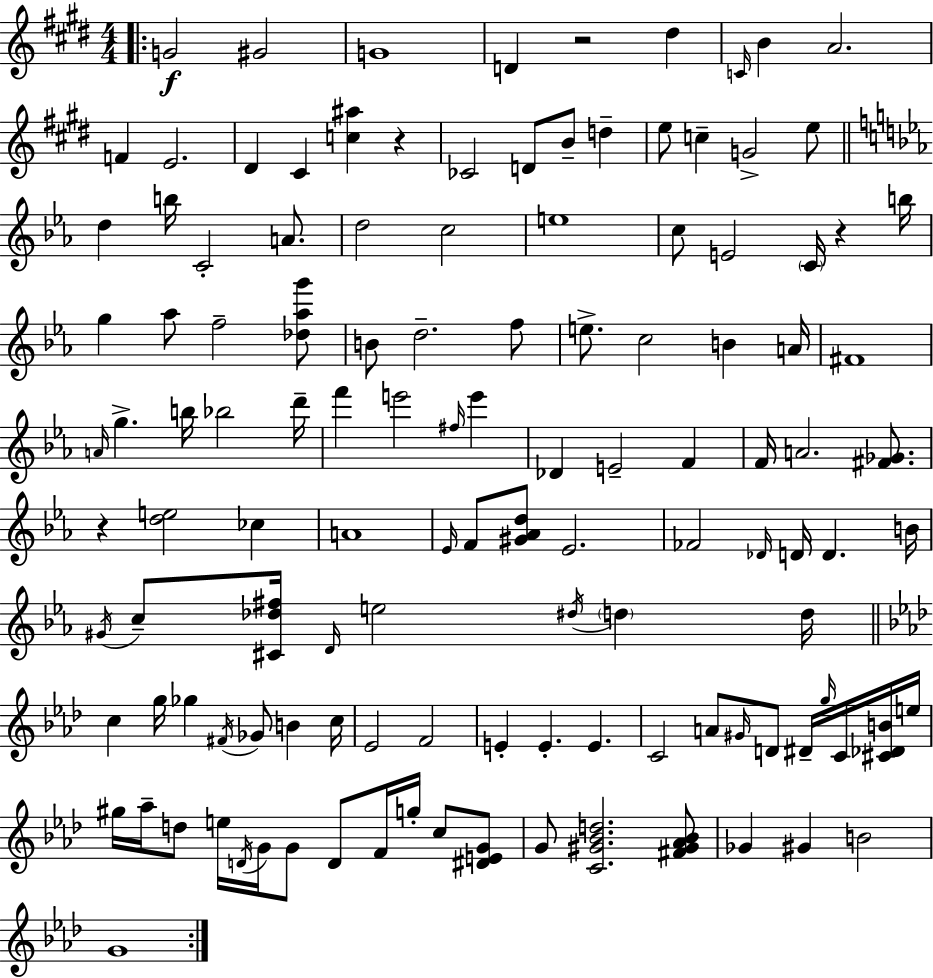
{
  \clef treble
  \numericTimeSignature
  \time 4/4
  \key e \major
  \repeat volta 2 { \bar ".|:" g'2\f gis'2 | g'1 | d'4 r2 dis''4 | \grace { c'16 } b'4 a'2. | \break f'4 e'2. | dis'4 cis'4 <c'' ais''>4 r4 | ces'2 d'8 b'8-- d''4-- | e''8 c''4-- g'2-> e''8 | \break \bar "||" \break \key ees \major d''4 b''16 c'2-. a'8. | d''2 c''2 | e''1 | c''8 e'2 \parenthesize c'16 r4 b''16 | \break g''4 aes''8 f''2-- <des'' aes'' g'''>8 | b'8 d''2.-- f''8 | e''8.-> c''2 b'4 a'16 | fis'1 | \break \grace { a'16 } g''4.-> b''16 bes''2 d'''16-- | f'''4 e'''2 \grace { fis''16 } e'''4 | des'4 e'2-- f'4 | f'16 a'2. <fis' ges'>8. | \break r4 <d'' e''>2 ces''4 | a'1 | \grace { ees'16 } f'8 <gis' aes' d''>8 ees'2. | fes'2 \grace { des'16 } d'16 d'4. b'16 | \break \acciaccatura { gis'16 } c''8-- <cis' des'' fis''>16 \grace { d'16 } e''2 \acciaccatura { dis''16 } \parenthesize d''4 d''16 | \bar "||" \break \key aes \major c''4 g''16 ges''4 \acciaccatura { fis'16 } ges'8 b'4 c''16 | ees'2 f'2 | e'4-. e'4.-. e'4. | c'2 a'8 \grace { gis'16 } d'8 dis'16-- \grace { g''16 } c'16 <cis' des' b'>16 e''16 | \break gis''16 aes''16-- d''8 e''16 \acciaccatura { d'16 } g'16 g'8 d'8 f'16 g''16-. c''8 <dis' e' g'>8 | g'8 <c' gis' bes' d''>2. <fis' gis' aes' bes'>8 | ges'4 gis'4 b'2 | g'1 | \break }
}